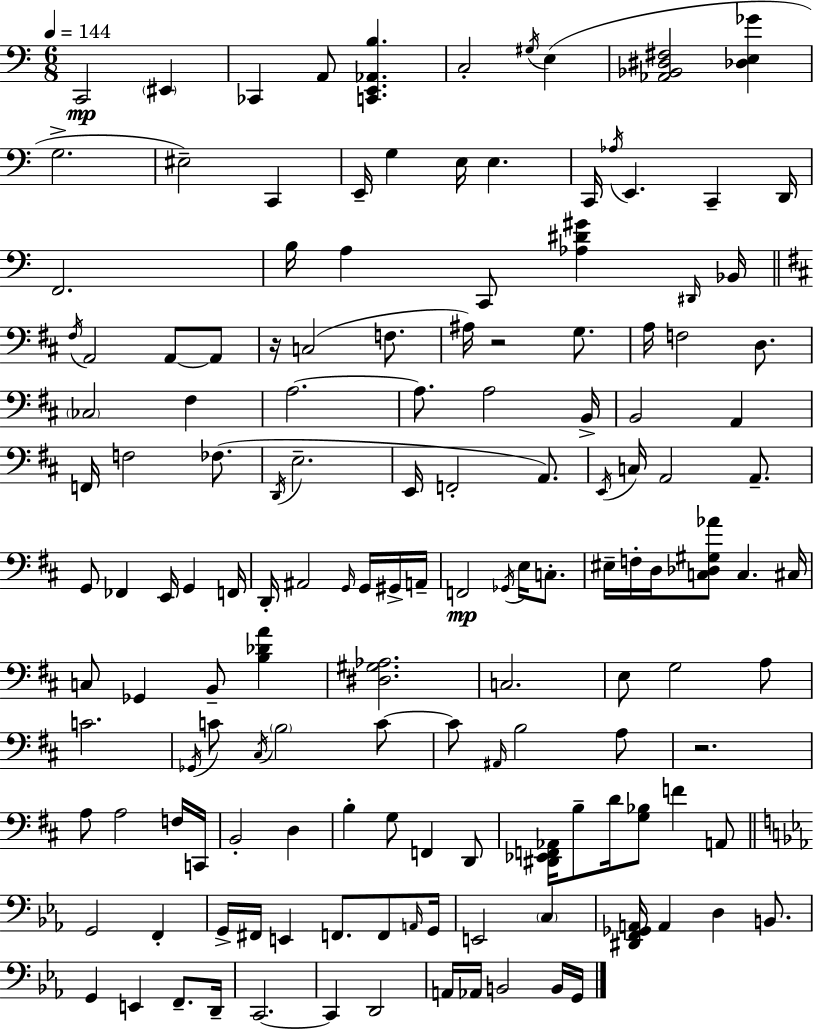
X:1
T:
M:6/8
L:1/8
Q:1/4=144
K:C clef=bass
!mp!C,,4 ^E,,2 | _C,,2 A,, [=C,,E,,_A,,B,]3 | .C,4 {/^G,/2} (E,2 | [_A,,_B,,^D,^F,]4 [_D,E,_G]2 |
!accent!G,6 | !tenuto!^E,4) C,,2 | !tenuto!E,,/2 G,2 E,/2 E,3 | C,,/2 {/_A,/2} E,,3 !tenuto!C,,2 D,,/2 |
F,,6 | B,/2 A,2 C,, [_A,^D^G]2 {^D,,/2} _B,,/2 ||
K:D clef=bass
{/F,/2} A,,4 A,,- A,, | z/2 (=C,4 =F,3/2 | ^A,/2) z4 G,3/2 | A,/2 =F,4 D,3/2 |
_C,4 F,2 | A,6- | A,3/2 A,4 !accent!B,,/2 | B,,4 A,,2 |
=F,,/2 =F,4 (_F,3/2 | {/D,,/2} !tenuto!E,6 | E,,/2 .=F,,4 A,,3/2) | {/E,,/2} =C,/2 A,,4 !tenuto!A,,3/2 |
G,, _F,,2 E,,/2 G,,2 =F,,/2 | .D,,/2 ^A,,4 {G,,/2} G,,/2 !accent!^G,,/2 !tenuto!=A,,/2 | !mp!=F,,4 {/_G,,/2} E,/2 .=C,3/2 | !tenuto!^E,/2 .=F,/2 D,/2 [=C,_D,^G,_A] =C,3 ^C,/2 |
=C, _G,,2 !tenuto!B,, [B,_DA]2 | [^D,^G,_A,]6 | =C,6 | E, G,4 A, |
=C6 | {/_G,,/2} =C {/^C,/2} B,4 =C- | =C {^A,,/2} B,4 =A, | z6 |
A, A,4 =F,/2 =C,,/2 | .B,,4 D,2 | .B,2 G, =F,,2 D,, | [^D,,_E,,=F,,_A,,]/2 !tenuto!B, =D/2 [G,_B,] =F2 =A,, ||
K:Eb clef=bass
G,,4 .F,,2 | !accent!G,,/2 ^F,,/2 =E,,2 =F,,3/2 =F,, {=A,,/2} G,,/2 | =E,,4 C,2 | [^D,,F,,_G,,=A,,]/2 =A,,2 =D,2 =B,,3/2 |
G,,2 =E,,2 !tenuto!F,,3/2 !tenuto!D,,/2 | C,,6- | C,,2 D,,4 | =A,,/2 _A,,/2 =B,,4 =B,,/2 G,,/2 |]